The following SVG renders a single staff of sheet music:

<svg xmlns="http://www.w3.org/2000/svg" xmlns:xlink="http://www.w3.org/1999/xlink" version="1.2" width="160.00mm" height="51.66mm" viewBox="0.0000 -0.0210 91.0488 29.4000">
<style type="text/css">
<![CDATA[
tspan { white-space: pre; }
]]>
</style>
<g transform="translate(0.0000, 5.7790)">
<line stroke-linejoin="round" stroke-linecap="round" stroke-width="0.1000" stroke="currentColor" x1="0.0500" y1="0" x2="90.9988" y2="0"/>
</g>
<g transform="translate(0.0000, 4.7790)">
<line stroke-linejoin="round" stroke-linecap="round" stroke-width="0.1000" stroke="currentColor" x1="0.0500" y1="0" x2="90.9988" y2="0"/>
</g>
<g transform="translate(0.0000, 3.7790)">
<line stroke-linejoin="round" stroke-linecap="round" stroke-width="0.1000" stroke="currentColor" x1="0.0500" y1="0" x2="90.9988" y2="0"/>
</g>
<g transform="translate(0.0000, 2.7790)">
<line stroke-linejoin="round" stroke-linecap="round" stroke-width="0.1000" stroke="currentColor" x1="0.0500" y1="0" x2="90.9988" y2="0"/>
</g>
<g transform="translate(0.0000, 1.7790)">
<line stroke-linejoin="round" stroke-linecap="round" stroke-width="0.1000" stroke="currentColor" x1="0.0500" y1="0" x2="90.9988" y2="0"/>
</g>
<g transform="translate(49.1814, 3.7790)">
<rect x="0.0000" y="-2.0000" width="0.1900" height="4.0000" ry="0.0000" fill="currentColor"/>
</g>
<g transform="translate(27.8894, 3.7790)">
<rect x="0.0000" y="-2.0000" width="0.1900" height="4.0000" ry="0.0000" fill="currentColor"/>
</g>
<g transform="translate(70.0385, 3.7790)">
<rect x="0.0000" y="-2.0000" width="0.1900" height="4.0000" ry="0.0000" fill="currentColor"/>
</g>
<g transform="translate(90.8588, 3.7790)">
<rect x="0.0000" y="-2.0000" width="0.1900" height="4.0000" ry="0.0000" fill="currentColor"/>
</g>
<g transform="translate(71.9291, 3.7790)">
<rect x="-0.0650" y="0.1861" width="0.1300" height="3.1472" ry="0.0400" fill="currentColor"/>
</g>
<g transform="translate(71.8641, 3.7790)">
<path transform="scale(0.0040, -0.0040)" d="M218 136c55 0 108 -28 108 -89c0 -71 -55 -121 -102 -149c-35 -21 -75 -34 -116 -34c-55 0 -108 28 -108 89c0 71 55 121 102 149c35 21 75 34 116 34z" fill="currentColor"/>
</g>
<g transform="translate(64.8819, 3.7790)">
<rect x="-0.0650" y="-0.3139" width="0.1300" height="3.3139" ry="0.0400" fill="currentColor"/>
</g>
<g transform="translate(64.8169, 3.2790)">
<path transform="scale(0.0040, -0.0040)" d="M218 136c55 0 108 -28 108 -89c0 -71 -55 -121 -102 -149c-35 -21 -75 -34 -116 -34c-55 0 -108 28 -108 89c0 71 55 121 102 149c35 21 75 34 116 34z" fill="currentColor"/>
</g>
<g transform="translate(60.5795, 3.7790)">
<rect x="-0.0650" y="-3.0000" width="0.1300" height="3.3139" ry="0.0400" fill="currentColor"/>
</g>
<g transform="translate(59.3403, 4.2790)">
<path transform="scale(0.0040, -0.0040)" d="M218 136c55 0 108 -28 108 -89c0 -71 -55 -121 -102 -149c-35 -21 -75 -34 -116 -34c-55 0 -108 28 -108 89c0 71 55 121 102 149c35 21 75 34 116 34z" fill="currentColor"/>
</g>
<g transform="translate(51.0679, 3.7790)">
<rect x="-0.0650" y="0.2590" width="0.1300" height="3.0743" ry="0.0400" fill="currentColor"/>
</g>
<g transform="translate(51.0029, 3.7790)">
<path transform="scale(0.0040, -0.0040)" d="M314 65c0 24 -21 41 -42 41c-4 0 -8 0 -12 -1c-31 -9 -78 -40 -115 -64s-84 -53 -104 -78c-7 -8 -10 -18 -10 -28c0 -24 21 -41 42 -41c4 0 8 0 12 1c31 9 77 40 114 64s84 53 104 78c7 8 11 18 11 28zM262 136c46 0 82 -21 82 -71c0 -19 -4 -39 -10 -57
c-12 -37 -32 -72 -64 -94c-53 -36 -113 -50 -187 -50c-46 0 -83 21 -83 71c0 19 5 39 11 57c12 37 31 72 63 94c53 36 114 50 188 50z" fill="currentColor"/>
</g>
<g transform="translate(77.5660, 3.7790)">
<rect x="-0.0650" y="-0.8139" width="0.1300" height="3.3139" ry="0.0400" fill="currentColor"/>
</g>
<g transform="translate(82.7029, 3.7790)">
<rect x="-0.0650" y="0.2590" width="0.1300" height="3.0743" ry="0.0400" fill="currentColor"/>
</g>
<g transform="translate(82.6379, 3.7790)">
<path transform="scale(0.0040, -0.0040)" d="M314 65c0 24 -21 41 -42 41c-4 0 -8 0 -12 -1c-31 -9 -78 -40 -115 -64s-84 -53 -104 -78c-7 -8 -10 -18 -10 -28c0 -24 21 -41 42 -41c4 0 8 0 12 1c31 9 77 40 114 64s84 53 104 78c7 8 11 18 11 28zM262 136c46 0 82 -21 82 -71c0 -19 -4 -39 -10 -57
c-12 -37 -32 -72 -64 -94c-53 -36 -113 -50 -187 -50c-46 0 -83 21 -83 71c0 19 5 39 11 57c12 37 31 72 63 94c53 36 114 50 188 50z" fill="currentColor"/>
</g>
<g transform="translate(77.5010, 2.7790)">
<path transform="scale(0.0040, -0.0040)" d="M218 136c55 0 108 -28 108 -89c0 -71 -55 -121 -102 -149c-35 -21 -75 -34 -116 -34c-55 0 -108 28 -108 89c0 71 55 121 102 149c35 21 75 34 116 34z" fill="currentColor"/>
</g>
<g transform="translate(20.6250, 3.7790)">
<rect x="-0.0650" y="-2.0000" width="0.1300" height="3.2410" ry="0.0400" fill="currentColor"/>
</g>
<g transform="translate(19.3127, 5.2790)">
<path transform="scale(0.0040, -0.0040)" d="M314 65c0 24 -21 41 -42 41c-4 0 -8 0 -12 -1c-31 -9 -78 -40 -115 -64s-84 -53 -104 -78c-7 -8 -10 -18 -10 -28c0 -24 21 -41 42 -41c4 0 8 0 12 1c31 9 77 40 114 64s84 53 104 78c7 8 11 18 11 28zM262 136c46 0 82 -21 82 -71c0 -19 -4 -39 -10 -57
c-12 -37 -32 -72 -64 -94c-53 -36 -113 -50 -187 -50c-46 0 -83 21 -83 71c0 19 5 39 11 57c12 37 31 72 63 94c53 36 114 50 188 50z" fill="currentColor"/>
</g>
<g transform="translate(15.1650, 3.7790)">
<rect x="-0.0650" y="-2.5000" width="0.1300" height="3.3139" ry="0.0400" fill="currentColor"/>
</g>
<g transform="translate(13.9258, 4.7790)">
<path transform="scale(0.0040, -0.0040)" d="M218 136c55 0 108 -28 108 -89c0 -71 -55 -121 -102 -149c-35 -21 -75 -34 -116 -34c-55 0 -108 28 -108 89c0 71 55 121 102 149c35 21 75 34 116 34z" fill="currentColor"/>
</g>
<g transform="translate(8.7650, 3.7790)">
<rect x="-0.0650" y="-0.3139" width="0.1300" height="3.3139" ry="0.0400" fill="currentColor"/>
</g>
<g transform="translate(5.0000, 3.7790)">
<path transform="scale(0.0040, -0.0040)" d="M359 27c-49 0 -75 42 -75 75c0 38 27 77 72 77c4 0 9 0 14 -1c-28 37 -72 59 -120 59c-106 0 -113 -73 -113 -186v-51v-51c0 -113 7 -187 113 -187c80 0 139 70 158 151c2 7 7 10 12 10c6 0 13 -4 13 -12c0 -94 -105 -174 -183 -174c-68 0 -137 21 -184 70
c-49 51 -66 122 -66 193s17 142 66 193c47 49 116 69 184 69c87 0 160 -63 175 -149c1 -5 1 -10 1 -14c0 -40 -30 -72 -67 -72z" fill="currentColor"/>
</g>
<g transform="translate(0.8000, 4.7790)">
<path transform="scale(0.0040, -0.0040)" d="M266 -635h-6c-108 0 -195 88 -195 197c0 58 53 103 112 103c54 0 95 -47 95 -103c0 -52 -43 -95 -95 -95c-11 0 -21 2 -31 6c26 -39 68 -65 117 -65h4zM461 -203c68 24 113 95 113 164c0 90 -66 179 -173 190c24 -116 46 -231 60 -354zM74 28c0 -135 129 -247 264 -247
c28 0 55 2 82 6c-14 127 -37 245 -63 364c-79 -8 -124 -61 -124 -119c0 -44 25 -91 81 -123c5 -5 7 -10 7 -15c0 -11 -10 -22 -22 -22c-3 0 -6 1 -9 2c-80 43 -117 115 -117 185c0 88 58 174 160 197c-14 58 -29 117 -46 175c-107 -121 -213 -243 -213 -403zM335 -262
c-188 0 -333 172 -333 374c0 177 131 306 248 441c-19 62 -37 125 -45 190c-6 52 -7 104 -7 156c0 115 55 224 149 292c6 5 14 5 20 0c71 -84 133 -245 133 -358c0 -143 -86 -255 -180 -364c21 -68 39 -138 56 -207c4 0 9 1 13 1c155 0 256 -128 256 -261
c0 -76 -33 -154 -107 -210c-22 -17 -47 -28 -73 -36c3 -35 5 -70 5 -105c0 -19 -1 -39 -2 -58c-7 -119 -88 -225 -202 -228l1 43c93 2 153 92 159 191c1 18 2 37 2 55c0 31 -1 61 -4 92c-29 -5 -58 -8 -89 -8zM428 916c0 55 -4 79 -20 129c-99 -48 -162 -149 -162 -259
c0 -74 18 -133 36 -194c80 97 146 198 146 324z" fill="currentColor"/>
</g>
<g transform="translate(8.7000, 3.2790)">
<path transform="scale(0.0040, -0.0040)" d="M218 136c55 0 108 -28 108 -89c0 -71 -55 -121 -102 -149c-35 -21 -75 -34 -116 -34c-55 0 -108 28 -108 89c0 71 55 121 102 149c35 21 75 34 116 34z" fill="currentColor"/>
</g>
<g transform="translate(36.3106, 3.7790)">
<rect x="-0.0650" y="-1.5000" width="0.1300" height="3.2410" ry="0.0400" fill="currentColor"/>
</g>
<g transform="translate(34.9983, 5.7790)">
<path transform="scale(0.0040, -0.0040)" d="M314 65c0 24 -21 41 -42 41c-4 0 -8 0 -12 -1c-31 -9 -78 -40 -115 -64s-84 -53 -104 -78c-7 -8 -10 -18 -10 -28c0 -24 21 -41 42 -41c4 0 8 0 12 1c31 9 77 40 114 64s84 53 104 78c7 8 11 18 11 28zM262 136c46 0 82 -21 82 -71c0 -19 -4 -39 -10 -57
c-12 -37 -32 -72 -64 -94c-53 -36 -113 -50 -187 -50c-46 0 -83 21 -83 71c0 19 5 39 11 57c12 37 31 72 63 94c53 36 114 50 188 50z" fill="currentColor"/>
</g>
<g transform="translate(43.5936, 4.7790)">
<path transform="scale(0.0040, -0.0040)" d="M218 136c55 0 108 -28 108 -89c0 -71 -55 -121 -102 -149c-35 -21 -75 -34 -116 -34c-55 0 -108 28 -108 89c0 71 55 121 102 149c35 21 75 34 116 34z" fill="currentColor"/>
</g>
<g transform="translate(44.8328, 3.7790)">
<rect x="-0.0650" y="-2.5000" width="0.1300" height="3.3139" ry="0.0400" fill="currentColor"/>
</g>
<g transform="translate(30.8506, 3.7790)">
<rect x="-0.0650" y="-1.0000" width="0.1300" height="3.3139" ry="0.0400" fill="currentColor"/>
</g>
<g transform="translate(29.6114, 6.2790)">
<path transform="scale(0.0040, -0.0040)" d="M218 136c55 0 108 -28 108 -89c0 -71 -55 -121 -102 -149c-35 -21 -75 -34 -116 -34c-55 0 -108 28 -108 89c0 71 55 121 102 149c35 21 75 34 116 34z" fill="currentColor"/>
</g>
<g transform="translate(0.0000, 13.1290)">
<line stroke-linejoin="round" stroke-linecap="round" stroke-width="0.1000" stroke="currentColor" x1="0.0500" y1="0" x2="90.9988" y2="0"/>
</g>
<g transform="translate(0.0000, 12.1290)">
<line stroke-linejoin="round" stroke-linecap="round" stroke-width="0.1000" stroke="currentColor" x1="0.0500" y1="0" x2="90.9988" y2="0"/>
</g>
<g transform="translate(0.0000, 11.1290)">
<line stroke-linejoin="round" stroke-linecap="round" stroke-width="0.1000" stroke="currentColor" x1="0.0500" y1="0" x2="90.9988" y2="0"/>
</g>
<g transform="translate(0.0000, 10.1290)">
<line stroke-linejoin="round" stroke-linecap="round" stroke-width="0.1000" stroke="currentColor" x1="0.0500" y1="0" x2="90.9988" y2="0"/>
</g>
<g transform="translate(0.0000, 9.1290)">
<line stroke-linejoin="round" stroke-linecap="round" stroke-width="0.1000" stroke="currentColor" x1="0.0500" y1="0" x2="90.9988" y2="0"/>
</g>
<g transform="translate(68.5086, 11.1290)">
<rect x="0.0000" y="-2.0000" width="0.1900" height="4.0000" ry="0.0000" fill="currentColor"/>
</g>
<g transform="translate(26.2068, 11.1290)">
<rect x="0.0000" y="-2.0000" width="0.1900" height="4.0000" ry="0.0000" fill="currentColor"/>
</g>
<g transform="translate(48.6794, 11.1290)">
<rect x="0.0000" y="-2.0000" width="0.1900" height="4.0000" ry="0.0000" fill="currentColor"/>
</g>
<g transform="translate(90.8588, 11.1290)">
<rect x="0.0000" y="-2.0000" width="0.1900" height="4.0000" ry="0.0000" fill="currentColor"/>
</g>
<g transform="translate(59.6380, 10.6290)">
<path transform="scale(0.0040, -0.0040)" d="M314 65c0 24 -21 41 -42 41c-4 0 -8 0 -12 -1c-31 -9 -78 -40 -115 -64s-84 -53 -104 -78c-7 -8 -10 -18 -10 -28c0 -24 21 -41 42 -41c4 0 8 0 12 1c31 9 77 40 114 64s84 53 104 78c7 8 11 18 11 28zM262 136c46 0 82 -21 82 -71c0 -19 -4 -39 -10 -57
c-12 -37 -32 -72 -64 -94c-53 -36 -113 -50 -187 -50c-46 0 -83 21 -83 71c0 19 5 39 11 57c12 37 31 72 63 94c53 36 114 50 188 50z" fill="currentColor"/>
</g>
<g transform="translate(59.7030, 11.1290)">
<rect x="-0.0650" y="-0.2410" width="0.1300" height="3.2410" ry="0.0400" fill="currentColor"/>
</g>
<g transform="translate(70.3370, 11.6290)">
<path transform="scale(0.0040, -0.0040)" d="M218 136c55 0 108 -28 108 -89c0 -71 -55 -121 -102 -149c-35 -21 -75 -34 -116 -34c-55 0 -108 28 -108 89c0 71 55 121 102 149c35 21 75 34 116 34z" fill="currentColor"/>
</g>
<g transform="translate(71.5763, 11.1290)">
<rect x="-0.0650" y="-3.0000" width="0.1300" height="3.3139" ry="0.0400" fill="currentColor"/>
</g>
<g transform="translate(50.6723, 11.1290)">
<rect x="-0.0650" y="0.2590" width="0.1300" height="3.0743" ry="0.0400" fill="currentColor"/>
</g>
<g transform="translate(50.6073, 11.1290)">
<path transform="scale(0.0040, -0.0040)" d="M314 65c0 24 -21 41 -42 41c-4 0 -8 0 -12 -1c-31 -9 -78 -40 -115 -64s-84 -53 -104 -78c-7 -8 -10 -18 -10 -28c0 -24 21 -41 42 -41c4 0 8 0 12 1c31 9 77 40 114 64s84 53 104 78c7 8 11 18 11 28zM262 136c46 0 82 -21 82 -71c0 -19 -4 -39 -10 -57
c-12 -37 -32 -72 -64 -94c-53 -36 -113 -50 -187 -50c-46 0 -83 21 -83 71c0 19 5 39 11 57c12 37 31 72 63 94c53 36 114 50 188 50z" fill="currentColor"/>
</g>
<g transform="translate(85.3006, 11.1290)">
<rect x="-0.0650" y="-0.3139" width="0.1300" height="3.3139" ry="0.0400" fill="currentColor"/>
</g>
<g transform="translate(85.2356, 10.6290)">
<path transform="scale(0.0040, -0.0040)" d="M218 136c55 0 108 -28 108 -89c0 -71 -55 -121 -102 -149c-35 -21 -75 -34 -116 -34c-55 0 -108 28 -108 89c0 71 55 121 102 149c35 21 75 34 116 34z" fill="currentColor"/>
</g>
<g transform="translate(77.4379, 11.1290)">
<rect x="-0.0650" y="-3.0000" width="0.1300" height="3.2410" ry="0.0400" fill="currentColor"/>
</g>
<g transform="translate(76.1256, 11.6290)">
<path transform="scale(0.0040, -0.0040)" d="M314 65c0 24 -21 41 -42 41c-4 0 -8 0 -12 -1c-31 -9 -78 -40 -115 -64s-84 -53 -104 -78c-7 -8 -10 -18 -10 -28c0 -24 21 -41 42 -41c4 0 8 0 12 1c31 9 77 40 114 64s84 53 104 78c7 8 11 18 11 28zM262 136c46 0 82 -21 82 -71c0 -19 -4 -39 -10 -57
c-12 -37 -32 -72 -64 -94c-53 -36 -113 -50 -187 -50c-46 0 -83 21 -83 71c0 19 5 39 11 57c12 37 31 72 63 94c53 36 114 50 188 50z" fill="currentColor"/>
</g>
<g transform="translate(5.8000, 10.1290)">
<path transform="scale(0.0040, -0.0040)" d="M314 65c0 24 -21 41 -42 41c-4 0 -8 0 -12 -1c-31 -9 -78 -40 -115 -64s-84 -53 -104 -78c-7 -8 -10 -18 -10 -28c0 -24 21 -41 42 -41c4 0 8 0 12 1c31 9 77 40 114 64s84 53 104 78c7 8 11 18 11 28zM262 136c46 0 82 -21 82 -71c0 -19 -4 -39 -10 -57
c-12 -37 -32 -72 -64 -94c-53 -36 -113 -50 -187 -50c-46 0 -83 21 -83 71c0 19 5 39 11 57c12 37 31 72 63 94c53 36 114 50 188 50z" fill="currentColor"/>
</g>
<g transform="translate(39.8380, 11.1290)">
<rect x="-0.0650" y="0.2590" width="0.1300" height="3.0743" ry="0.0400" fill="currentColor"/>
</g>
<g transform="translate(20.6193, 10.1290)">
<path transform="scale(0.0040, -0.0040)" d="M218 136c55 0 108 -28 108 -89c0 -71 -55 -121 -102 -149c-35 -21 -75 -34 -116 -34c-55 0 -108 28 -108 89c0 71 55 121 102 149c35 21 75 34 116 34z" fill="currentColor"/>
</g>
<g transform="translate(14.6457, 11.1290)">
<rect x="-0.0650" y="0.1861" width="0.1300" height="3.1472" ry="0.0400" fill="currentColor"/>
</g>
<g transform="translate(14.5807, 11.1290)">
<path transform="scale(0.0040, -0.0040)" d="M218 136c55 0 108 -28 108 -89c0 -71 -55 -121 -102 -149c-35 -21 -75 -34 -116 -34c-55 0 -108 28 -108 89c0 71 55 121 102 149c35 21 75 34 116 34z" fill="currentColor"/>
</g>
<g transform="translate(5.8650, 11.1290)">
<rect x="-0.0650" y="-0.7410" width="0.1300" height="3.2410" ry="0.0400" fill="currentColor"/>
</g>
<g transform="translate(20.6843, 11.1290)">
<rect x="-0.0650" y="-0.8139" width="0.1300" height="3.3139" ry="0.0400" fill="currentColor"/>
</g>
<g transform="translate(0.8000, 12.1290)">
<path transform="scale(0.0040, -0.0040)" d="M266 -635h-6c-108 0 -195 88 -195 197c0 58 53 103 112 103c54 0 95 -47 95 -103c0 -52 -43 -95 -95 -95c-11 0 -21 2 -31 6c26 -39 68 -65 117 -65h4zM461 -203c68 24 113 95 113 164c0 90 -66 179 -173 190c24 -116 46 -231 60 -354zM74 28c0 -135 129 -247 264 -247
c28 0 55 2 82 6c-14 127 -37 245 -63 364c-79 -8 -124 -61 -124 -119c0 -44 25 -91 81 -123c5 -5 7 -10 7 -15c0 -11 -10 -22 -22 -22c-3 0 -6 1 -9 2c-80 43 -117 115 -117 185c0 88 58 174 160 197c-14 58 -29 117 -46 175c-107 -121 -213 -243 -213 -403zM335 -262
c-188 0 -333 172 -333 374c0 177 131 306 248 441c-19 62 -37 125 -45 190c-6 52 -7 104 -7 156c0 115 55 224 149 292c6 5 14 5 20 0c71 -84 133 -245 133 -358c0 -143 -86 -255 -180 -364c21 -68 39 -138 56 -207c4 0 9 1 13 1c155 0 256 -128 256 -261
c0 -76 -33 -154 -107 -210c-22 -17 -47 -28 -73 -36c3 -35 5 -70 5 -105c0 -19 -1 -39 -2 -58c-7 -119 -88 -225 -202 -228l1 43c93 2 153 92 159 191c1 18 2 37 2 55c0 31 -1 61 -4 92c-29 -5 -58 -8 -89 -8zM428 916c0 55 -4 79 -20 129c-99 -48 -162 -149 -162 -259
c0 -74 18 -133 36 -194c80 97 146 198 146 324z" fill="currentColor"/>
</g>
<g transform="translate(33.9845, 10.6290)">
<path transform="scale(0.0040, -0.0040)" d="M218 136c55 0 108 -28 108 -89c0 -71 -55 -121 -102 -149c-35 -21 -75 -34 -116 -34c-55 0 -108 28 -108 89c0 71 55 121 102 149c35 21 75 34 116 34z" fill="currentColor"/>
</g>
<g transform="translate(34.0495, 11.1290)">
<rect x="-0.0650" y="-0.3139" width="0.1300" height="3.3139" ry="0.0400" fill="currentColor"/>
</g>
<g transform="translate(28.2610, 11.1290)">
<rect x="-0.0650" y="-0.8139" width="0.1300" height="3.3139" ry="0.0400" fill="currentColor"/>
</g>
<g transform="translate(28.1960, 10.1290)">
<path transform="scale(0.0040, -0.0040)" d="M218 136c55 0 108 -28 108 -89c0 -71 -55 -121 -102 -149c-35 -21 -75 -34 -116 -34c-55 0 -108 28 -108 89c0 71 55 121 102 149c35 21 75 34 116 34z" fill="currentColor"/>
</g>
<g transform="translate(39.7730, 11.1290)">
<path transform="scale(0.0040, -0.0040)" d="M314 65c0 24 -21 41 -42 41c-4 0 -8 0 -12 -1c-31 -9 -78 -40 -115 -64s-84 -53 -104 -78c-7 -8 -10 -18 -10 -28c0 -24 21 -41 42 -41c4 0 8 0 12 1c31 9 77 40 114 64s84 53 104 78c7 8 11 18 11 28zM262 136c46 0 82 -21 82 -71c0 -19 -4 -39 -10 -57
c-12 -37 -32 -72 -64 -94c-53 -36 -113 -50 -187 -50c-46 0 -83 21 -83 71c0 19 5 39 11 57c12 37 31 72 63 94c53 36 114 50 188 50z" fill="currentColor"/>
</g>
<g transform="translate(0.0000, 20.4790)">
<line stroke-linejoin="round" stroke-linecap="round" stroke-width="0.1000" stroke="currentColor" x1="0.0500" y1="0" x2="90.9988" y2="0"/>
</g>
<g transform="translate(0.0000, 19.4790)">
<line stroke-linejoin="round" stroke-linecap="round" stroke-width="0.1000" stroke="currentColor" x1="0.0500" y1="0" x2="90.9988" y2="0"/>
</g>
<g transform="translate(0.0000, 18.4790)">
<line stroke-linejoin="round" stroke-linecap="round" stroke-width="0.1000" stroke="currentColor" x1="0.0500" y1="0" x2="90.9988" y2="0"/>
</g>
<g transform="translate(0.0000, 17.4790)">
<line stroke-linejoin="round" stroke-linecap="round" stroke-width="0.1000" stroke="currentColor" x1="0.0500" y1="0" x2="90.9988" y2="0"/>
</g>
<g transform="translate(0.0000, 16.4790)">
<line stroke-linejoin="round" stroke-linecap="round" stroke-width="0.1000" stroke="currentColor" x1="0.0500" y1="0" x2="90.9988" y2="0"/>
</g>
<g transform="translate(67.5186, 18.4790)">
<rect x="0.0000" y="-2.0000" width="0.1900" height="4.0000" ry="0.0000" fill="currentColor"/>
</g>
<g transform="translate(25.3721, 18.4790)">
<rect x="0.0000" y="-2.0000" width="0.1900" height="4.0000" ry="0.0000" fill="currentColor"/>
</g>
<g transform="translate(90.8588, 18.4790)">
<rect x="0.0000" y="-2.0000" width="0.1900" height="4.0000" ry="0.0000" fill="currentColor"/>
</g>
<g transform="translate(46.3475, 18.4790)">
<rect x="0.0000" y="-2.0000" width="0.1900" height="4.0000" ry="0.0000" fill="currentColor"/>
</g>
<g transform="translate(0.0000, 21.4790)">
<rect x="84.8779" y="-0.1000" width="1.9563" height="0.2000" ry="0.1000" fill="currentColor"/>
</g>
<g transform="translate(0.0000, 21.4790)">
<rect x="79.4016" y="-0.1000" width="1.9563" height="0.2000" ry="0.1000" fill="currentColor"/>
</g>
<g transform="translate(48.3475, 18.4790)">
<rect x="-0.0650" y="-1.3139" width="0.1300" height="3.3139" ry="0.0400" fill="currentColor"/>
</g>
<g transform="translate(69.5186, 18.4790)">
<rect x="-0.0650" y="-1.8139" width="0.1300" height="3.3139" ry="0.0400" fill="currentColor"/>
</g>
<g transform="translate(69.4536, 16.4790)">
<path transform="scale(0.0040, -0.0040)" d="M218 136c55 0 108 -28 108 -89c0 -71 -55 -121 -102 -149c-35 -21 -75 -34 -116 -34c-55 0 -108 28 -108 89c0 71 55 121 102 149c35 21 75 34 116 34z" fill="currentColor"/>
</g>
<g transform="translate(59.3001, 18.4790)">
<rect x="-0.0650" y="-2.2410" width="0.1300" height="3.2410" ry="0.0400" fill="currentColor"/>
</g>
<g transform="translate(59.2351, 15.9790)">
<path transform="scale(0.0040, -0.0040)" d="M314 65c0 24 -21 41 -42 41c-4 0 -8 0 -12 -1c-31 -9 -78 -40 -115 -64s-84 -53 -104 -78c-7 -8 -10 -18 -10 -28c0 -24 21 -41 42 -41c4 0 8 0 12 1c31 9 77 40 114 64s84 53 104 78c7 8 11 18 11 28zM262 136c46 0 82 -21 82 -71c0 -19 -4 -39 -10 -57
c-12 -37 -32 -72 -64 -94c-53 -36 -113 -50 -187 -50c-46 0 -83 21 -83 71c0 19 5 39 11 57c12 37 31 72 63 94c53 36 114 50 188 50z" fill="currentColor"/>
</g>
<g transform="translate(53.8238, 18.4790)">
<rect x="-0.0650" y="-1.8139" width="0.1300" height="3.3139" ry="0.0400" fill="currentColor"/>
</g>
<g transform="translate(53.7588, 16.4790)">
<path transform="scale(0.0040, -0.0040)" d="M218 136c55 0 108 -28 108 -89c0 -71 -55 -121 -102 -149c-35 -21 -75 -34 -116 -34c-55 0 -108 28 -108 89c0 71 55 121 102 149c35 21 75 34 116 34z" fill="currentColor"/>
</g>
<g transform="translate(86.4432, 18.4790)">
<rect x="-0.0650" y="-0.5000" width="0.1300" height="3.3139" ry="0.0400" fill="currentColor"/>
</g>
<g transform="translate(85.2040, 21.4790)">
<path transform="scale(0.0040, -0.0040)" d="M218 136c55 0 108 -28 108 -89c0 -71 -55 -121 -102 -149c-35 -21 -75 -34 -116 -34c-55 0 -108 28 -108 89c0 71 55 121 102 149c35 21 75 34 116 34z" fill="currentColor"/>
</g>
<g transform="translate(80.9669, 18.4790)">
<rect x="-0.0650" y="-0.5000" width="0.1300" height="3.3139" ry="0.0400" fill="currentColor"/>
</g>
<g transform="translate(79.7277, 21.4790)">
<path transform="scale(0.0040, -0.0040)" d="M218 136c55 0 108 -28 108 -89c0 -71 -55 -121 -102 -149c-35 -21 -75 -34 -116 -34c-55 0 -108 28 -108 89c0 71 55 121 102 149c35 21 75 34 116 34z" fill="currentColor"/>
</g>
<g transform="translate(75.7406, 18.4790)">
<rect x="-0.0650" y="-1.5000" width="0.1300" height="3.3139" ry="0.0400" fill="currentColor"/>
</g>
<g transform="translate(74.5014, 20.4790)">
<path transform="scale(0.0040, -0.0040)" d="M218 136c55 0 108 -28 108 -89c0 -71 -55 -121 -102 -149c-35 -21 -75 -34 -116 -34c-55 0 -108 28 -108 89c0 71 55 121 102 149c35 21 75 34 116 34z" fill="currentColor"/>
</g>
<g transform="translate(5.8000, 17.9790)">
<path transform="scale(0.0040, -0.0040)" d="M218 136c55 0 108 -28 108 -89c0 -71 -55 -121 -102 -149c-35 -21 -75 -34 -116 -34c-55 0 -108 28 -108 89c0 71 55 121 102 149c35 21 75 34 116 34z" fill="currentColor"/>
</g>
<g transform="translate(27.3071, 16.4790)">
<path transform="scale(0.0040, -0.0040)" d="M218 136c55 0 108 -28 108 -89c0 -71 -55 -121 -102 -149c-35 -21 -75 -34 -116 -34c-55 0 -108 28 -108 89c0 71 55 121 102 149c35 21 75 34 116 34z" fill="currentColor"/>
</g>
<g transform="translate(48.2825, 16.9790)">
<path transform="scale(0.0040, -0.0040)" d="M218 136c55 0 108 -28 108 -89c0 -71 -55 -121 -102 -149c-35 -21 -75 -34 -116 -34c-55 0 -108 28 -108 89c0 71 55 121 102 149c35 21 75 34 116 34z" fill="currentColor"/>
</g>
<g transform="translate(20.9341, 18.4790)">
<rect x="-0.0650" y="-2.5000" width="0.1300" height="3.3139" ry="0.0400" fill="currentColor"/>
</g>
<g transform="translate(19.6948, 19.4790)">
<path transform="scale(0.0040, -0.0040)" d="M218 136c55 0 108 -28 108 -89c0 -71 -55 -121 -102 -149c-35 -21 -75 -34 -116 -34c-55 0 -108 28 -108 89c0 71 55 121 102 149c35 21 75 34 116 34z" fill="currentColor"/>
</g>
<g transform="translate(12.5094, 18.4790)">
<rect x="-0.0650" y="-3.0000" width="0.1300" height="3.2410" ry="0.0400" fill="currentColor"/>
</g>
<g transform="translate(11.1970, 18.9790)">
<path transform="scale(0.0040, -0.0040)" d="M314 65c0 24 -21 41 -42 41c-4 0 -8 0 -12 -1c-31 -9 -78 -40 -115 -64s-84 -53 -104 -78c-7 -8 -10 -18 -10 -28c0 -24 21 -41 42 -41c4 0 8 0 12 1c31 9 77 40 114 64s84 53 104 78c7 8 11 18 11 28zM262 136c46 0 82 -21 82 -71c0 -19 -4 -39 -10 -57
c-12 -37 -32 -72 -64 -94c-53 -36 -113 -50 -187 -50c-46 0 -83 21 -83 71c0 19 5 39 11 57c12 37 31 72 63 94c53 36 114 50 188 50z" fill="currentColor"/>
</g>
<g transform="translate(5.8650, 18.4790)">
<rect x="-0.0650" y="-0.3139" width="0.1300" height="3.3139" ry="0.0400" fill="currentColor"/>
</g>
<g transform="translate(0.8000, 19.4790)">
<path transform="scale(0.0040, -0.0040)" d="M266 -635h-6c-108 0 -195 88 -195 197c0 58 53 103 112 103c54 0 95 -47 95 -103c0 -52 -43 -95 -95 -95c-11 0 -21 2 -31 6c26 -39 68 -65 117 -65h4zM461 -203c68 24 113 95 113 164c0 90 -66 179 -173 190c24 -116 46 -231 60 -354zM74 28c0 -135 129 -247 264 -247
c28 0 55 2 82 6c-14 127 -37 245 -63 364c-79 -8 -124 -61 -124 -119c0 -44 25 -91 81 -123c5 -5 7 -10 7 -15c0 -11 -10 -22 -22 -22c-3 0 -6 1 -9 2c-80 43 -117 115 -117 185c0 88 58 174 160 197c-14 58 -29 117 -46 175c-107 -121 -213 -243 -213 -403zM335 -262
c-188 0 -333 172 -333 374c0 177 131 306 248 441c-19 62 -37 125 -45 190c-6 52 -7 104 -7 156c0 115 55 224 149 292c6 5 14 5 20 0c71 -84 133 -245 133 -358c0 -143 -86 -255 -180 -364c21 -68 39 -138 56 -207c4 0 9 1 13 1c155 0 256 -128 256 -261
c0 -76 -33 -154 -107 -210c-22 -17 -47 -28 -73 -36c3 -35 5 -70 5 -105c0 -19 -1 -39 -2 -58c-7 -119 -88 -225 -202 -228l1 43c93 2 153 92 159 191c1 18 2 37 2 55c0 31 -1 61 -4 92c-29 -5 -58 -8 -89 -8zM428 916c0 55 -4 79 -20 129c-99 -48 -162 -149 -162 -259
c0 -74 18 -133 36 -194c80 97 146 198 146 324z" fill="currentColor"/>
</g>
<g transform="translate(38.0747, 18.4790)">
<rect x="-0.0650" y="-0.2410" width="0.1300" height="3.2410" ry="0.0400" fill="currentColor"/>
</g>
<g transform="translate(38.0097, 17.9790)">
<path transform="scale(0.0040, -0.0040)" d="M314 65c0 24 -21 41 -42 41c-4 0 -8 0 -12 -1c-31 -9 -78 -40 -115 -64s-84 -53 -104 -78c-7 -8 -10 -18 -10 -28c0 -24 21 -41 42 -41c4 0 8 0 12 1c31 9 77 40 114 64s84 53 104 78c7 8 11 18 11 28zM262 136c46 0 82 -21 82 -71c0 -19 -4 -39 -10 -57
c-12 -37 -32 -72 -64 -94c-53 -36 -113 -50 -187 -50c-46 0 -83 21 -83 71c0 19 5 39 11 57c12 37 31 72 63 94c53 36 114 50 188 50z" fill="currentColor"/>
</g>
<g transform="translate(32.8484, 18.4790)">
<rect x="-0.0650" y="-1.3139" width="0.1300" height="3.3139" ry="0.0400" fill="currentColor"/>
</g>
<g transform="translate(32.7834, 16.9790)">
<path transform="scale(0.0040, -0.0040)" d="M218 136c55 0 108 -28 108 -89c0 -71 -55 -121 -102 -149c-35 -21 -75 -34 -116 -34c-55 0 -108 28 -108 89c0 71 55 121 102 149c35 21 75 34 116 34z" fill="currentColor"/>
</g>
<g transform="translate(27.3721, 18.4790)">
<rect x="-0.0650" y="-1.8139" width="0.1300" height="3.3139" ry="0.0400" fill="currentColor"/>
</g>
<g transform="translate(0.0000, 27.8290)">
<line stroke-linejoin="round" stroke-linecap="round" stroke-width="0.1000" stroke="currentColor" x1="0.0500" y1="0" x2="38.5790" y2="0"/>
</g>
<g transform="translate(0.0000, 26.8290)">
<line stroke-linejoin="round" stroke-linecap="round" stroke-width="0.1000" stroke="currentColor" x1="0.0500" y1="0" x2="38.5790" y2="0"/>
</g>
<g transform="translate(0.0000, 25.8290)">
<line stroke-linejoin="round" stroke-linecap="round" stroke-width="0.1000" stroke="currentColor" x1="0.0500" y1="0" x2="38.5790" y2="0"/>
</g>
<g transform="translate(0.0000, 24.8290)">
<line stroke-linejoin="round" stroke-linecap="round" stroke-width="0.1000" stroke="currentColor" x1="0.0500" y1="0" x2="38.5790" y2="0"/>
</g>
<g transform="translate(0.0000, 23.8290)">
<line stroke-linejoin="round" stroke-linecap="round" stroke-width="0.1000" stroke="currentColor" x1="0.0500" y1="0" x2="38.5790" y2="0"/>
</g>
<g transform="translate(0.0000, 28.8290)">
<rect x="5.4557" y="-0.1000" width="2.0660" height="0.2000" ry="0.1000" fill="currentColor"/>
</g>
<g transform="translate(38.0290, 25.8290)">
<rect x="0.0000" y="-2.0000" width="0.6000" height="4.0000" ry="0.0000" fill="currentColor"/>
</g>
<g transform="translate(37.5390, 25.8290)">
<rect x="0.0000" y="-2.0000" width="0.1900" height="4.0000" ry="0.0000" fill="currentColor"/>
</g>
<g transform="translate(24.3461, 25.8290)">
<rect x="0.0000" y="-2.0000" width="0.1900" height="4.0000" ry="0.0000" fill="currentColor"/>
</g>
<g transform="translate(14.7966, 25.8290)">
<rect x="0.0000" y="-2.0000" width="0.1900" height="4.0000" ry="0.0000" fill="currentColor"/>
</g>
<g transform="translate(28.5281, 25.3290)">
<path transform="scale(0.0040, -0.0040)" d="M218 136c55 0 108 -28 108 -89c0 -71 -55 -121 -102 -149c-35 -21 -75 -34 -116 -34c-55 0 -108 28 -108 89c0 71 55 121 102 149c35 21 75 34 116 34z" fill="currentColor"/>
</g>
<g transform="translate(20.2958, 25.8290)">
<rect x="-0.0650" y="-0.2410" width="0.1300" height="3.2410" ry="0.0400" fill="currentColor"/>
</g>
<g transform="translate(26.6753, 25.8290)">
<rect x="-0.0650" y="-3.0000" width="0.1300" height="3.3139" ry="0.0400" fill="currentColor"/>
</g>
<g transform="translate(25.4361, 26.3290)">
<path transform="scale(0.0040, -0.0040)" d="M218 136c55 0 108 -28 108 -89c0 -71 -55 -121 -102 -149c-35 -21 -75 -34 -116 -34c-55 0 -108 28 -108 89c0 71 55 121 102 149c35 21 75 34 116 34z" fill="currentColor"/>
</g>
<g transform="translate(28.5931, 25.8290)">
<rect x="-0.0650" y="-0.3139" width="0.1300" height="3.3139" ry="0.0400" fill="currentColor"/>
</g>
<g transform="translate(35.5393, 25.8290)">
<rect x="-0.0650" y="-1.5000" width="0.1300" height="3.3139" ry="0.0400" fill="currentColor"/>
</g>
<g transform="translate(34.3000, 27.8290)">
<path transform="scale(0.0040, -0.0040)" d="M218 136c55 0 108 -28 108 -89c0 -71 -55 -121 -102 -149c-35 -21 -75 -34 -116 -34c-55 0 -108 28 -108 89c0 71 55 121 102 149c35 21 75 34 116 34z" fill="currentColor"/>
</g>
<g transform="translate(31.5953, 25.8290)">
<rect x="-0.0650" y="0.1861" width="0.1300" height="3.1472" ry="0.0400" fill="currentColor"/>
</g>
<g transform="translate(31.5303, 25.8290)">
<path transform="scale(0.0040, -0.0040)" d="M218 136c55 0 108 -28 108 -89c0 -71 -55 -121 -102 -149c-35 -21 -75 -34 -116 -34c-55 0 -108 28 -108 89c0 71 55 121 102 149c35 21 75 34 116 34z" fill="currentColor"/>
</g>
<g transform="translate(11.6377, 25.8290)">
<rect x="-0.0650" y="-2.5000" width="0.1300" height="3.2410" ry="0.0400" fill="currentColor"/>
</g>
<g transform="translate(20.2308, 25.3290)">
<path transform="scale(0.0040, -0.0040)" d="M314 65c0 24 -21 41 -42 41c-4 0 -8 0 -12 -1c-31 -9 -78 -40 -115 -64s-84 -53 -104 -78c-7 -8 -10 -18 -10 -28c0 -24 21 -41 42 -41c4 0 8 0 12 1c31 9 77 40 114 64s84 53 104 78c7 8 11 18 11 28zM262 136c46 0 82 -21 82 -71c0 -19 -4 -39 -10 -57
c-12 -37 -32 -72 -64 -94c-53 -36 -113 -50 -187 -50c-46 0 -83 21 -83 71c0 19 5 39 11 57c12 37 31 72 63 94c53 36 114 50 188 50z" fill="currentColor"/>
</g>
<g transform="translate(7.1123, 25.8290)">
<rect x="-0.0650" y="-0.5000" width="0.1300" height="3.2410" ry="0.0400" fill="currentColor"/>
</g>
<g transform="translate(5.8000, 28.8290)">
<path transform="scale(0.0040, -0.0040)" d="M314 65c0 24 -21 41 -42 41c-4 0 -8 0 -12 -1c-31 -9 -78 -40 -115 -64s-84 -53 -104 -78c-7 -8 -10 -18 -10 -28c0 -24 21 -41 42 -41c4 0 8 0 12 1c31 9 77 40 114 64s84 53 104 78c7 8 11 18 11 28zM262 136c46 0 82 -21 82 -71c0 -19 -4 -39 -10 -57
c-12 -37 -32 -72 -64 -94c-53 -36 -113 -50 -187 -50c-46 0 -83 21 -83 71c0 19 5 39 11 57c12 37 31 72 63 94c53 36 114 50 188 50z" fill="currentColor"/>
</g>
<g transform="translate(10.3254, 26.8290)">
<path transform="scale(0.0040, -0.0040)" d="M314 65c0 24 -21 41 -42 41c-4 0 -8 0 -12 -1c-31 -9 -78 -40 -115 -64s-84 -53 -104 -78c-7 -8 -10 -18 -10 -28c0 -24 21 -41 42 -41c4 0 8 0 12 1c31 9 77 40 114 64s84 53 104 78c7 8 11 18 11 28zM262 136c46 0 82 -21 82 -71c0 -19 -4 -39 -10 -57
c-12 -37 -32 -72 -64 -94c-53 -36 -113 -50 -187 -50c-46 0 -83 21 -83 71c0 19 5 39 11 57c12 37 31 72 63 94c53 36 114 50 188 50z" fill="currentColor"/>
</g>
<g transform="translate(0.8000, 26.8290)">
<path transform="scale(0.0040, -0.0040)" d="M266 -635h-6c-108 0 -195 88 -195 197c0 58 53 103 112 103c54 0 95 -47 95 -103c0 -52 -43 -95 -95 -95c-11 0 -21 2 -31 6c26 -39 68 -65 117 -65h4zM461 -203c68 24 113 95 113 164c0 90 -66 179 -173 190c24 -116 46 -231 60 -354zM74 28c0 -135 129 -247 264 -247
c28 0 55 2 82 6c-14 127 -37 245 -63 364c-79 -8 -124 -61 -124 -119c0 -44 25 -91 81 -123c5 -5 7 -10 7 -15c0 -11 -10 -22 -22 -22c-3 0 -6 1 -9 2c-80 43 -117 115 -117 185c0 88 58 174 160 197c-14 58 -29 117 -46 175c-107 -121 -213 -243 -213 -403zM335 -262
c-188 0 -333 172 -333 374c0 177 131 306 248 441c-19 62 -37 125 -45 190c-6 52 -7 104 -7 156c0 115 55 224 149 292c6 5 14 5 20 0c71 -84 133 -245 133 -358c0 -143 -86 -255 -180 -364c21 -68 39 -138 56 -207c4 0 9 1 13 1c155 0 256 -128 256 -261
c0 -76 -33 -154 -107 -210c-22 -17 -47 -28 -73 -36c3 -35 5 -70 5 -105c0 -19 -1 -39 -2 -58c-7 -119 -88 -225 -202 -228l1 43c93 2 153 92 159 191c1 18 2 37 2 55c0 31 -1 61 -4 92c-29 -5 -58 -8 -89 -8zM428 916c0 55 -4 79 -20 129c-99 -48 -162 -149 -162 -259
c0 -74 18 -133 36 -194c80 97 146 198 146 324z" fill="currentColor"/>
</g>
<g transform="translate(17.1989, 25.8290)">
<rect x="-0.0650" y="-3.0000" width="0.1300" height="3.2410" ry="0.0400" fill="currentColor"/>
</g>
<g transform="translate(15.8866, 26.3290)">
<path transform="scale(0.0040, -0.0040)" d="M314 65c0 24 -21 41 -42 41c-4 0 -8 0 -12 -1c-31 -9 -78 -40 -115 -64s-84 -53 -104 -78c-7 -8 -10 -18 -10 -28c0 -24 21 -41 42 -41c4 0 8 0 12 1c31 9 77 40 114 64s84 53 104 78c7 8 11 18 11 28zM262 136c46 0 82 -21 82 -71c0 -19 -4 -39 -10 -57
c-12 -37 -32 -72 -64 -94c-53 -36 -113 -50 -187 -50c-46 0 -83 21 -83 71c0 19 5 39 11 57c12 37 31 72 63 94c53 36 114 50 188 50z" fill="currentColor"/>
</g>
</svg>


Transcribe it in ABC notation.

X:1
T:
M:C
L:1/8
K:C
c2 G2 F4 | D2 E4 G2 | B4 A2 c2 | B2 d2 B4 |
d4 B2 d2 | d2 c2 B4 | B4 c4 | A2 A4 c2 |
c2 A4 G2 | f2 e2 c4 | e2 f2 g4 | f2 E2 C2 C2 |
C4 G4 | A4 c4 | A2 c2 B2 E2 |]